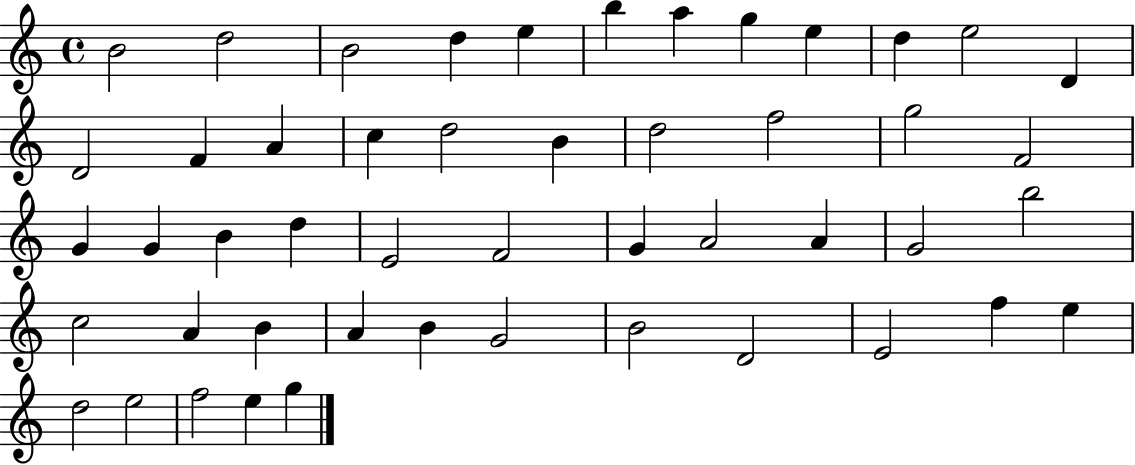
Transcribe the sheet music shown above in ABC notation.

X:1
T:
M:C
L:1/8
K:C
B4 d4 | B4 d2 e2 | b2 a2 g2 e2 | d2 e4 D2 |
D4 F2 A2 | c2 d4 B2 | d4 f4 | g4 F4 |
G2 G2 B2 d2 | E4 F4 | G2 A4 A2 | G4 b4 |
c4 A2 B2 | A2 B2 G4 | B4 D4 | E4 f2 e2 |
d4 e4 | f4 e2 g2 |]